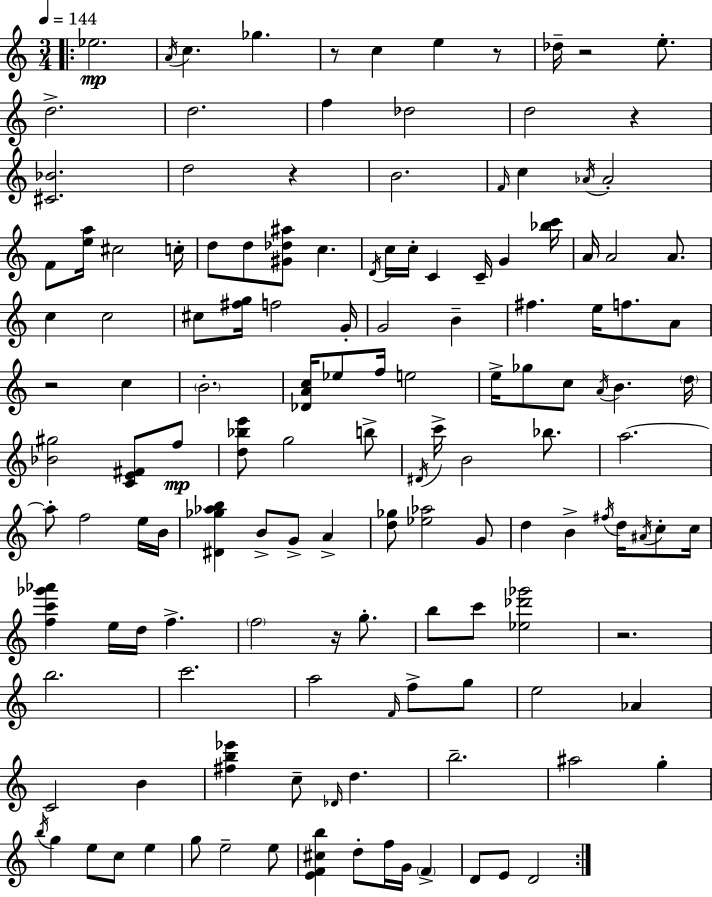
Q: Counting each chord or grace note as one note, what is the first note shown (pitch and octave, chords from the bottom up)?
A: Eb5